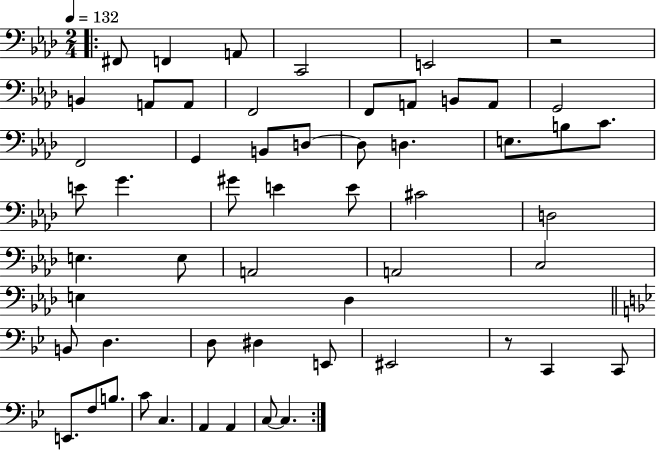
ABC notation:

X:1
T:
M:2/4
L:1/8
Q:1/4=132
K:Ab clef=bass
|: ^F,, =F,,2 =A,, | C,,4 | =E,,4 | z4 |
=B,,2 =A,, =A,, | F,,4 | F,, =A,, =B,, =A,, | G,,4 |
F,,4 | G,,2 =B,, =D,- | =D, =D,3 | =E,3/2 =B, C3/2 |
=E G3 | ^G =E2 =E | ^C4 | =D,4 |
=E,3 =E, | =A,,4 | =A,,4 | C,4 |
=E,2 D,2 ||
K:Bb clef=bass
=B,, D,3 | D, ^D,2 =E,, | ^E,,4 | z C,,2 C,, |
=E,,3/2 F, =B,3/2 | C C,3 | A,,2 A,,2 | C,- C,3 :|